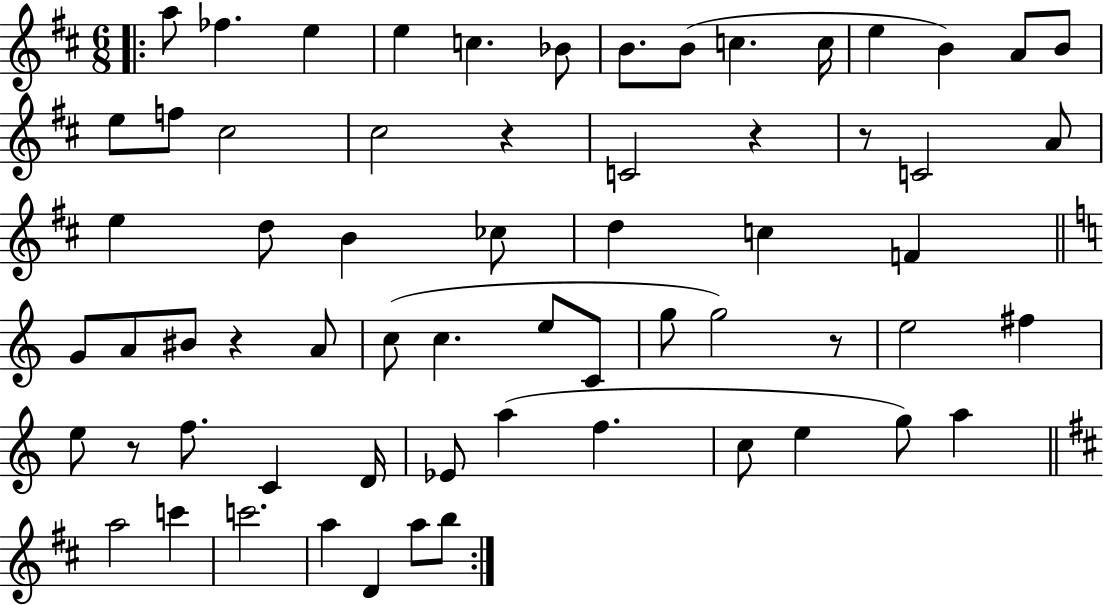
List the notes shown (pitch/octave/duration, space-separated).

A5/e Fb5/q. E5/q E5/q C5/q. Bb4/e B4/e. B4/e C5/q. C5/s E5/q B4/q A4/e B4/e E5/e F5/e C#5/h C#5/h R/q C4/h R/q R/e C4/h A4/e E5/q D5/e B4/q Cb5/e D5/q C5/q F4/q G4/e A4/e B#4/e R/q A4/e C5/e C5/q. E5/e C4/e G5/e G5/h R/e E5/h F#5/q E5/e R/e F5/e. C4/q D4/s Eb4/e A5/q F5/q. C5/e E5/q G5/e A5/q A5/h C6/q C6/h. A5/q D4/q A5/e B5/e